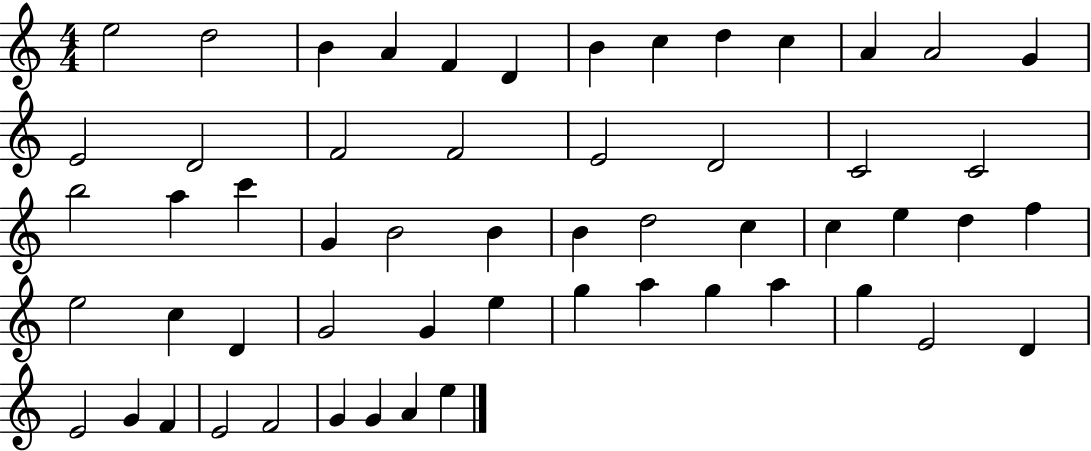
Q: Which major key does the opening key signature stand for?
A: C major